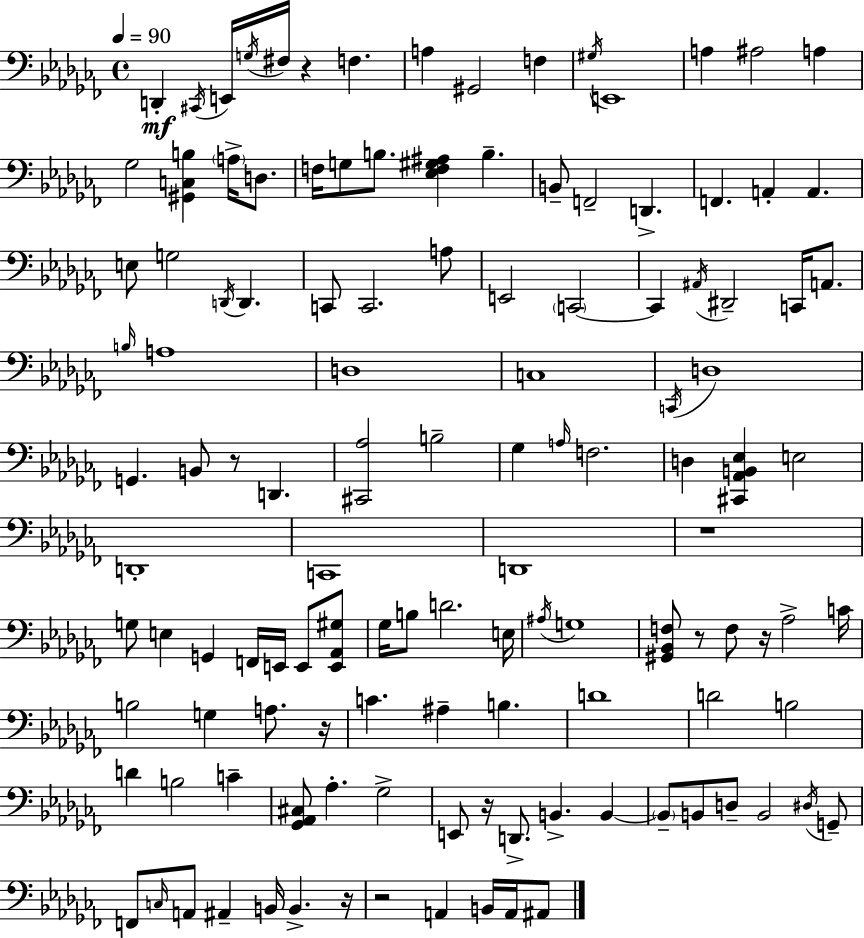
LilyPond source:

{
  \clef bass
  \time 4/4
  \defaultTimeSignature
  \key aes \minor
  \tempo 4 = 90
  d,4-.\mf \acciaccatura { cis,16 } e,16 \acciaccatura { g16 } fis16 r4 f4. | a4 gis,2 f4 | \acciaccatura { gis16 } e,1 | a4 ais2 a4 | \break ges2 <gis, c b>4 \parenthesize a16-> d8. | f16 g8 b8. <ees f gis ais>4 b4.-- | b,8-- f,2-- d,4.-> | f,4. a,4-. a,4. | \break e8 g2 \acciaccatura { d,16 } d,4. | c,8 c,2. a8 | e,2 \parenthesize c,2~ | c,4 \acciaccatura { ais,16 } dis,2-- c,16 a,8. | \break \grace { b16 } a1 | d1 | c1 | \acciaccatura { c,16 } d1 | \break g,4. b,8 r8 d,4. | <cis, aes>2 b2-- | ges4 \grace { a16 } f2. | d4 <cis, aes, b, ees>4 e2 | \break d,1-. | c,1 | d,1 | r1 | \break g8 e4 g,4 f,16 e,16 e,8 <e, aes, gis>8 | ges16 b8 d'2. e16 | \acciaccatura { ais16 } g1 | <gis, bes, f>8 r8 f8 r16 aes2-> c'16 | \break b2 g4 a8. r16 | c'4. ais4-- b4. | d'1 | d'2 b2 | \break d'4 b2 c'4-- | <ges, aes, cis>8 aes4.-. ges2-> | e,8 r16 d,8.-> b,4.-> b,4~ | \parenthesize b,8-- b,8 d8-- b,2 \acciaccatura { dis16 } g,8-- | \break f,8 \grace { c16 } a,8 ais,4-- b,16 b,4.-> r16 | r2 a,4 b,16 a,16 ais,8 | \bar "|."
}